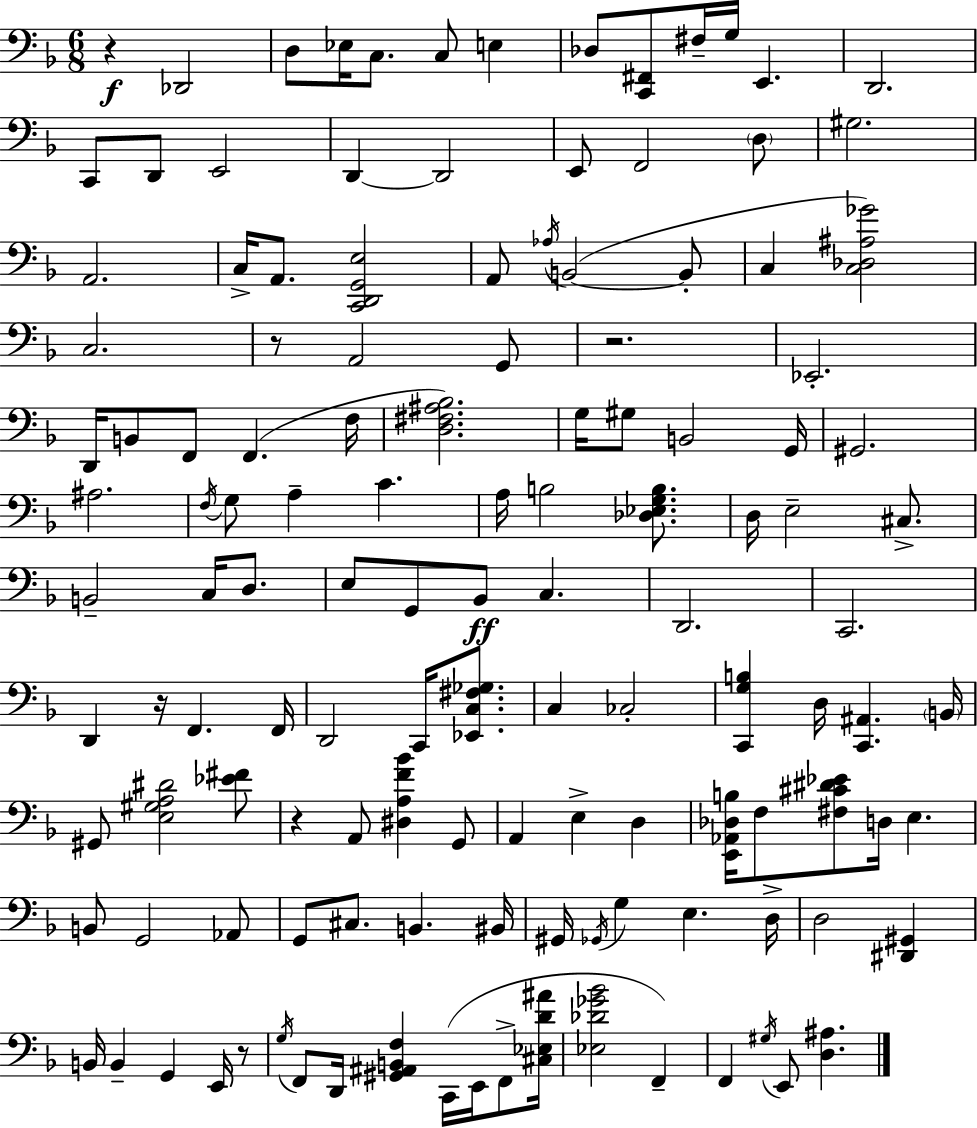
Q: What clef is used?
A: bass